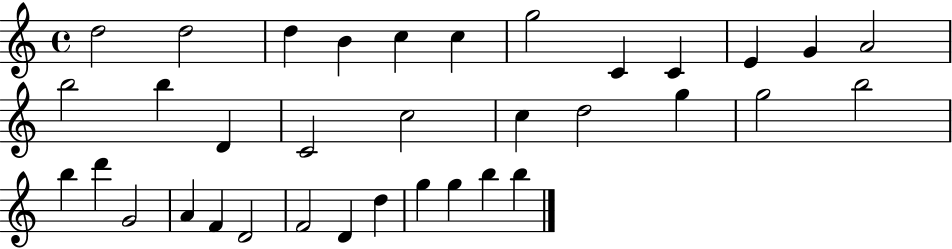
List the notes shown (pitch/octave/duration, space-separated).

D5/h D5/h D5/q B4/q C5/q C5/q G5/h C4/q C4/q E4/q G4/q A4/h B5/h B5/q D4/q C4/h C5/h C5/q D5/h G5/q G5/h B5/h B5/q D6/q G4/h A4/q F4/q D4/h F4/h D4/q D5/q G5/q G5/q B5/q B5/q